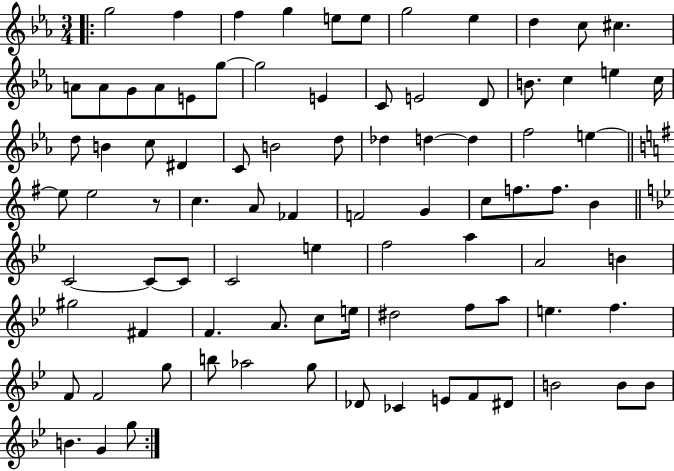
X:1
T:
M:3/4
L:1/8
K:Eb
|: g4 f2 | f2 g2 =e =e | g4 e2 | d2 c ^c3 |
=A =A G =A =E g- | g4 =E2 | C =E4 D | =B3/2 c2 =e2 c/2 |
d =B2 c ^D2 | C =B4 d | _d2 =d2- =d2 | f4 =e2- ||
K:Em
e e4 z | c3 A _F2 | =F4 G2 | c =f3/2 =f3/2 B2 ||
K:Bb
C4- C- C | C4 =e2 | f4 a2 | A4 =B2 |
^g4 ^F2 | F3 A3/2 c =e/2 | ^d4 f a | =e3 f3 |
F F4 g | =b _a4 g | _D _C2 =E F ^D | =B4 =B =B |
=B3 G2 g :|